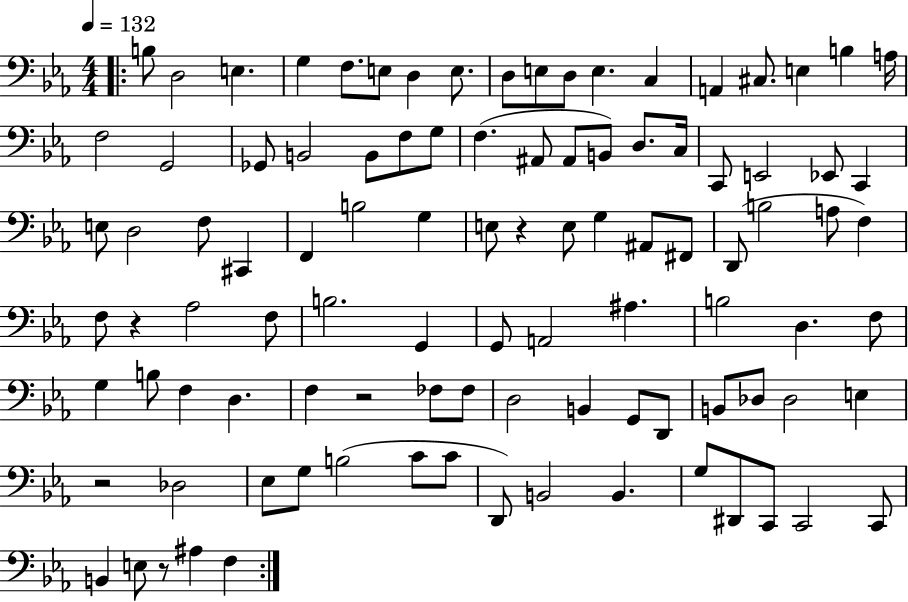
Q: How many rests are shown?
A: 5